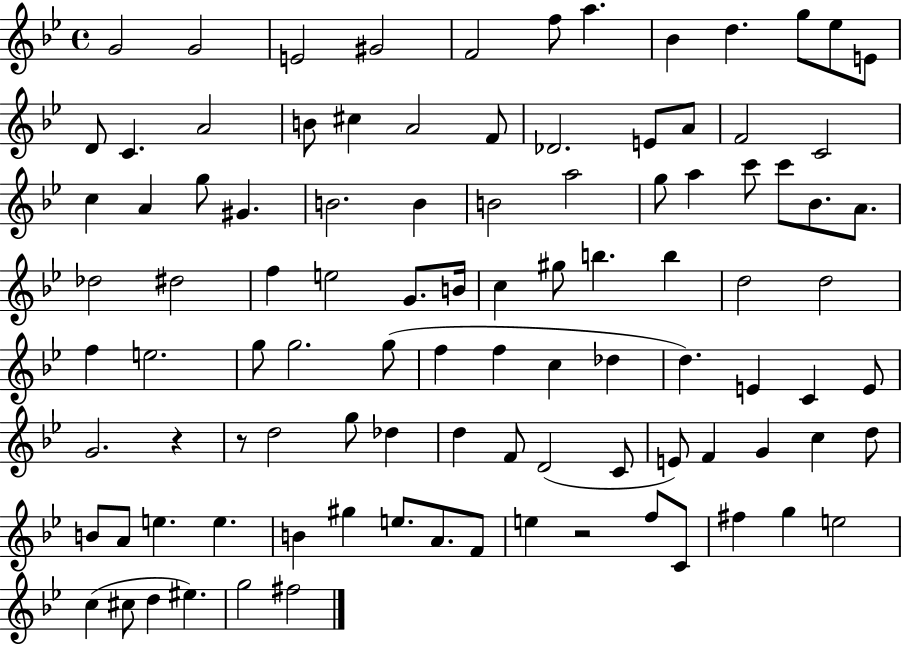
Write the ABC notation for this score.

X:1
T:
M:C
L:1/8
K:Bb
G4 G4 | =E4 ^G4 | F4 f a3 | B2 d3 g e =E |
D C3 A4 | =B ^c2 A4 F | _D6 =E A | F4 C4 |
c2 A2 g ^G3 | =B6 =B2 | =B4 a4 | g a2 c' c' B3/2 A3/2 |
_d4 ^d4 | f2 =e4 G3/2 =B/2 | c2 ^g =b3 =b2 | d4 d4 |
f2 =e6 | g g6 (g | f2 f2 c2 _d2 | d3) =E2 C2 =E |
G6 z2 | z d4 g _d2 | d2 F (D4 C | =E) F2 G2 c2 d |
=B A =e3 =e3 | =B2 ^g2 =e3/2 A3/2 F | =e2 z4 f C | ^f2 g2 =e4 |
(c2 ^c d2 ^e3) | g4 ^f4 |]